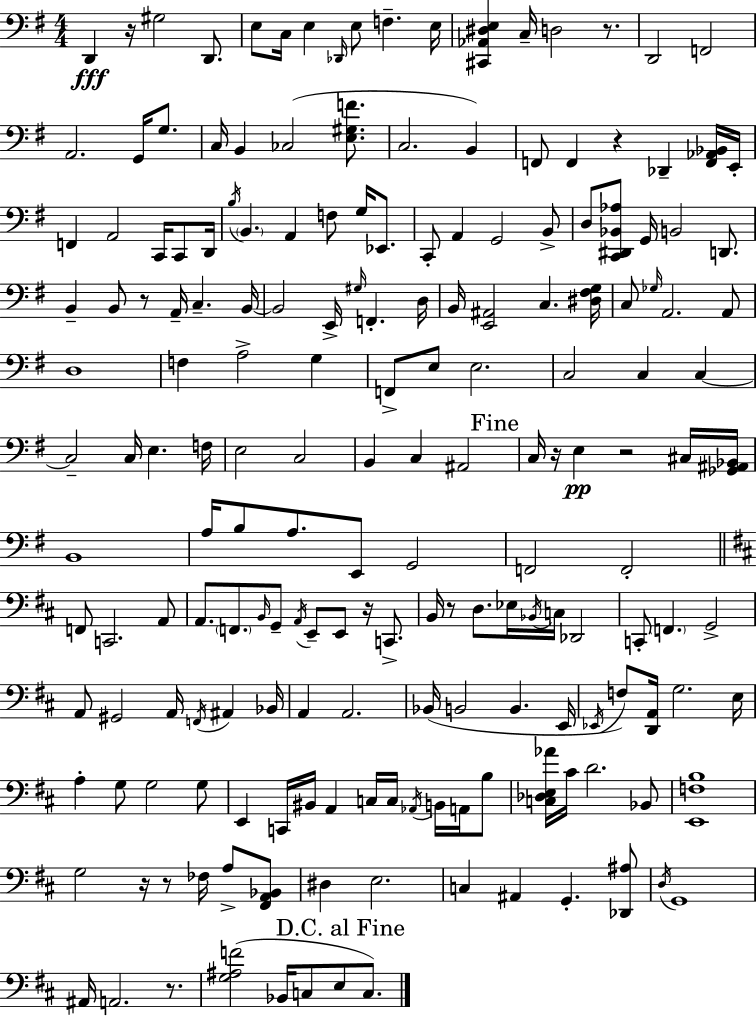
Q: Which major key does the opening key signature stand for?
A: G major